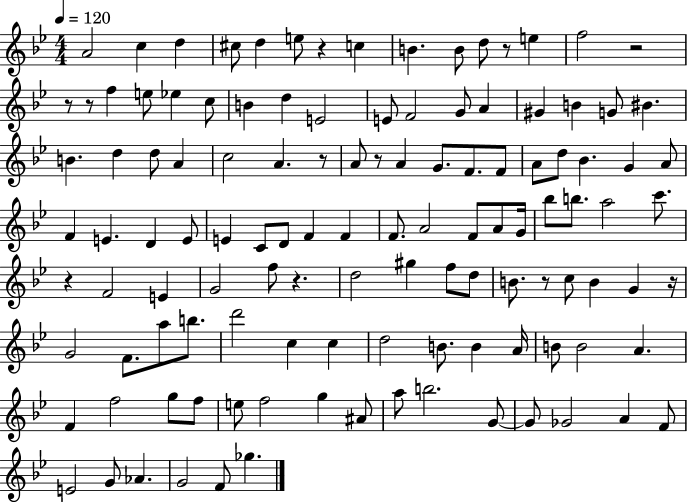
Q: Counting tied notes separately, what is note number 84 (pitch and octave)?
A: A4